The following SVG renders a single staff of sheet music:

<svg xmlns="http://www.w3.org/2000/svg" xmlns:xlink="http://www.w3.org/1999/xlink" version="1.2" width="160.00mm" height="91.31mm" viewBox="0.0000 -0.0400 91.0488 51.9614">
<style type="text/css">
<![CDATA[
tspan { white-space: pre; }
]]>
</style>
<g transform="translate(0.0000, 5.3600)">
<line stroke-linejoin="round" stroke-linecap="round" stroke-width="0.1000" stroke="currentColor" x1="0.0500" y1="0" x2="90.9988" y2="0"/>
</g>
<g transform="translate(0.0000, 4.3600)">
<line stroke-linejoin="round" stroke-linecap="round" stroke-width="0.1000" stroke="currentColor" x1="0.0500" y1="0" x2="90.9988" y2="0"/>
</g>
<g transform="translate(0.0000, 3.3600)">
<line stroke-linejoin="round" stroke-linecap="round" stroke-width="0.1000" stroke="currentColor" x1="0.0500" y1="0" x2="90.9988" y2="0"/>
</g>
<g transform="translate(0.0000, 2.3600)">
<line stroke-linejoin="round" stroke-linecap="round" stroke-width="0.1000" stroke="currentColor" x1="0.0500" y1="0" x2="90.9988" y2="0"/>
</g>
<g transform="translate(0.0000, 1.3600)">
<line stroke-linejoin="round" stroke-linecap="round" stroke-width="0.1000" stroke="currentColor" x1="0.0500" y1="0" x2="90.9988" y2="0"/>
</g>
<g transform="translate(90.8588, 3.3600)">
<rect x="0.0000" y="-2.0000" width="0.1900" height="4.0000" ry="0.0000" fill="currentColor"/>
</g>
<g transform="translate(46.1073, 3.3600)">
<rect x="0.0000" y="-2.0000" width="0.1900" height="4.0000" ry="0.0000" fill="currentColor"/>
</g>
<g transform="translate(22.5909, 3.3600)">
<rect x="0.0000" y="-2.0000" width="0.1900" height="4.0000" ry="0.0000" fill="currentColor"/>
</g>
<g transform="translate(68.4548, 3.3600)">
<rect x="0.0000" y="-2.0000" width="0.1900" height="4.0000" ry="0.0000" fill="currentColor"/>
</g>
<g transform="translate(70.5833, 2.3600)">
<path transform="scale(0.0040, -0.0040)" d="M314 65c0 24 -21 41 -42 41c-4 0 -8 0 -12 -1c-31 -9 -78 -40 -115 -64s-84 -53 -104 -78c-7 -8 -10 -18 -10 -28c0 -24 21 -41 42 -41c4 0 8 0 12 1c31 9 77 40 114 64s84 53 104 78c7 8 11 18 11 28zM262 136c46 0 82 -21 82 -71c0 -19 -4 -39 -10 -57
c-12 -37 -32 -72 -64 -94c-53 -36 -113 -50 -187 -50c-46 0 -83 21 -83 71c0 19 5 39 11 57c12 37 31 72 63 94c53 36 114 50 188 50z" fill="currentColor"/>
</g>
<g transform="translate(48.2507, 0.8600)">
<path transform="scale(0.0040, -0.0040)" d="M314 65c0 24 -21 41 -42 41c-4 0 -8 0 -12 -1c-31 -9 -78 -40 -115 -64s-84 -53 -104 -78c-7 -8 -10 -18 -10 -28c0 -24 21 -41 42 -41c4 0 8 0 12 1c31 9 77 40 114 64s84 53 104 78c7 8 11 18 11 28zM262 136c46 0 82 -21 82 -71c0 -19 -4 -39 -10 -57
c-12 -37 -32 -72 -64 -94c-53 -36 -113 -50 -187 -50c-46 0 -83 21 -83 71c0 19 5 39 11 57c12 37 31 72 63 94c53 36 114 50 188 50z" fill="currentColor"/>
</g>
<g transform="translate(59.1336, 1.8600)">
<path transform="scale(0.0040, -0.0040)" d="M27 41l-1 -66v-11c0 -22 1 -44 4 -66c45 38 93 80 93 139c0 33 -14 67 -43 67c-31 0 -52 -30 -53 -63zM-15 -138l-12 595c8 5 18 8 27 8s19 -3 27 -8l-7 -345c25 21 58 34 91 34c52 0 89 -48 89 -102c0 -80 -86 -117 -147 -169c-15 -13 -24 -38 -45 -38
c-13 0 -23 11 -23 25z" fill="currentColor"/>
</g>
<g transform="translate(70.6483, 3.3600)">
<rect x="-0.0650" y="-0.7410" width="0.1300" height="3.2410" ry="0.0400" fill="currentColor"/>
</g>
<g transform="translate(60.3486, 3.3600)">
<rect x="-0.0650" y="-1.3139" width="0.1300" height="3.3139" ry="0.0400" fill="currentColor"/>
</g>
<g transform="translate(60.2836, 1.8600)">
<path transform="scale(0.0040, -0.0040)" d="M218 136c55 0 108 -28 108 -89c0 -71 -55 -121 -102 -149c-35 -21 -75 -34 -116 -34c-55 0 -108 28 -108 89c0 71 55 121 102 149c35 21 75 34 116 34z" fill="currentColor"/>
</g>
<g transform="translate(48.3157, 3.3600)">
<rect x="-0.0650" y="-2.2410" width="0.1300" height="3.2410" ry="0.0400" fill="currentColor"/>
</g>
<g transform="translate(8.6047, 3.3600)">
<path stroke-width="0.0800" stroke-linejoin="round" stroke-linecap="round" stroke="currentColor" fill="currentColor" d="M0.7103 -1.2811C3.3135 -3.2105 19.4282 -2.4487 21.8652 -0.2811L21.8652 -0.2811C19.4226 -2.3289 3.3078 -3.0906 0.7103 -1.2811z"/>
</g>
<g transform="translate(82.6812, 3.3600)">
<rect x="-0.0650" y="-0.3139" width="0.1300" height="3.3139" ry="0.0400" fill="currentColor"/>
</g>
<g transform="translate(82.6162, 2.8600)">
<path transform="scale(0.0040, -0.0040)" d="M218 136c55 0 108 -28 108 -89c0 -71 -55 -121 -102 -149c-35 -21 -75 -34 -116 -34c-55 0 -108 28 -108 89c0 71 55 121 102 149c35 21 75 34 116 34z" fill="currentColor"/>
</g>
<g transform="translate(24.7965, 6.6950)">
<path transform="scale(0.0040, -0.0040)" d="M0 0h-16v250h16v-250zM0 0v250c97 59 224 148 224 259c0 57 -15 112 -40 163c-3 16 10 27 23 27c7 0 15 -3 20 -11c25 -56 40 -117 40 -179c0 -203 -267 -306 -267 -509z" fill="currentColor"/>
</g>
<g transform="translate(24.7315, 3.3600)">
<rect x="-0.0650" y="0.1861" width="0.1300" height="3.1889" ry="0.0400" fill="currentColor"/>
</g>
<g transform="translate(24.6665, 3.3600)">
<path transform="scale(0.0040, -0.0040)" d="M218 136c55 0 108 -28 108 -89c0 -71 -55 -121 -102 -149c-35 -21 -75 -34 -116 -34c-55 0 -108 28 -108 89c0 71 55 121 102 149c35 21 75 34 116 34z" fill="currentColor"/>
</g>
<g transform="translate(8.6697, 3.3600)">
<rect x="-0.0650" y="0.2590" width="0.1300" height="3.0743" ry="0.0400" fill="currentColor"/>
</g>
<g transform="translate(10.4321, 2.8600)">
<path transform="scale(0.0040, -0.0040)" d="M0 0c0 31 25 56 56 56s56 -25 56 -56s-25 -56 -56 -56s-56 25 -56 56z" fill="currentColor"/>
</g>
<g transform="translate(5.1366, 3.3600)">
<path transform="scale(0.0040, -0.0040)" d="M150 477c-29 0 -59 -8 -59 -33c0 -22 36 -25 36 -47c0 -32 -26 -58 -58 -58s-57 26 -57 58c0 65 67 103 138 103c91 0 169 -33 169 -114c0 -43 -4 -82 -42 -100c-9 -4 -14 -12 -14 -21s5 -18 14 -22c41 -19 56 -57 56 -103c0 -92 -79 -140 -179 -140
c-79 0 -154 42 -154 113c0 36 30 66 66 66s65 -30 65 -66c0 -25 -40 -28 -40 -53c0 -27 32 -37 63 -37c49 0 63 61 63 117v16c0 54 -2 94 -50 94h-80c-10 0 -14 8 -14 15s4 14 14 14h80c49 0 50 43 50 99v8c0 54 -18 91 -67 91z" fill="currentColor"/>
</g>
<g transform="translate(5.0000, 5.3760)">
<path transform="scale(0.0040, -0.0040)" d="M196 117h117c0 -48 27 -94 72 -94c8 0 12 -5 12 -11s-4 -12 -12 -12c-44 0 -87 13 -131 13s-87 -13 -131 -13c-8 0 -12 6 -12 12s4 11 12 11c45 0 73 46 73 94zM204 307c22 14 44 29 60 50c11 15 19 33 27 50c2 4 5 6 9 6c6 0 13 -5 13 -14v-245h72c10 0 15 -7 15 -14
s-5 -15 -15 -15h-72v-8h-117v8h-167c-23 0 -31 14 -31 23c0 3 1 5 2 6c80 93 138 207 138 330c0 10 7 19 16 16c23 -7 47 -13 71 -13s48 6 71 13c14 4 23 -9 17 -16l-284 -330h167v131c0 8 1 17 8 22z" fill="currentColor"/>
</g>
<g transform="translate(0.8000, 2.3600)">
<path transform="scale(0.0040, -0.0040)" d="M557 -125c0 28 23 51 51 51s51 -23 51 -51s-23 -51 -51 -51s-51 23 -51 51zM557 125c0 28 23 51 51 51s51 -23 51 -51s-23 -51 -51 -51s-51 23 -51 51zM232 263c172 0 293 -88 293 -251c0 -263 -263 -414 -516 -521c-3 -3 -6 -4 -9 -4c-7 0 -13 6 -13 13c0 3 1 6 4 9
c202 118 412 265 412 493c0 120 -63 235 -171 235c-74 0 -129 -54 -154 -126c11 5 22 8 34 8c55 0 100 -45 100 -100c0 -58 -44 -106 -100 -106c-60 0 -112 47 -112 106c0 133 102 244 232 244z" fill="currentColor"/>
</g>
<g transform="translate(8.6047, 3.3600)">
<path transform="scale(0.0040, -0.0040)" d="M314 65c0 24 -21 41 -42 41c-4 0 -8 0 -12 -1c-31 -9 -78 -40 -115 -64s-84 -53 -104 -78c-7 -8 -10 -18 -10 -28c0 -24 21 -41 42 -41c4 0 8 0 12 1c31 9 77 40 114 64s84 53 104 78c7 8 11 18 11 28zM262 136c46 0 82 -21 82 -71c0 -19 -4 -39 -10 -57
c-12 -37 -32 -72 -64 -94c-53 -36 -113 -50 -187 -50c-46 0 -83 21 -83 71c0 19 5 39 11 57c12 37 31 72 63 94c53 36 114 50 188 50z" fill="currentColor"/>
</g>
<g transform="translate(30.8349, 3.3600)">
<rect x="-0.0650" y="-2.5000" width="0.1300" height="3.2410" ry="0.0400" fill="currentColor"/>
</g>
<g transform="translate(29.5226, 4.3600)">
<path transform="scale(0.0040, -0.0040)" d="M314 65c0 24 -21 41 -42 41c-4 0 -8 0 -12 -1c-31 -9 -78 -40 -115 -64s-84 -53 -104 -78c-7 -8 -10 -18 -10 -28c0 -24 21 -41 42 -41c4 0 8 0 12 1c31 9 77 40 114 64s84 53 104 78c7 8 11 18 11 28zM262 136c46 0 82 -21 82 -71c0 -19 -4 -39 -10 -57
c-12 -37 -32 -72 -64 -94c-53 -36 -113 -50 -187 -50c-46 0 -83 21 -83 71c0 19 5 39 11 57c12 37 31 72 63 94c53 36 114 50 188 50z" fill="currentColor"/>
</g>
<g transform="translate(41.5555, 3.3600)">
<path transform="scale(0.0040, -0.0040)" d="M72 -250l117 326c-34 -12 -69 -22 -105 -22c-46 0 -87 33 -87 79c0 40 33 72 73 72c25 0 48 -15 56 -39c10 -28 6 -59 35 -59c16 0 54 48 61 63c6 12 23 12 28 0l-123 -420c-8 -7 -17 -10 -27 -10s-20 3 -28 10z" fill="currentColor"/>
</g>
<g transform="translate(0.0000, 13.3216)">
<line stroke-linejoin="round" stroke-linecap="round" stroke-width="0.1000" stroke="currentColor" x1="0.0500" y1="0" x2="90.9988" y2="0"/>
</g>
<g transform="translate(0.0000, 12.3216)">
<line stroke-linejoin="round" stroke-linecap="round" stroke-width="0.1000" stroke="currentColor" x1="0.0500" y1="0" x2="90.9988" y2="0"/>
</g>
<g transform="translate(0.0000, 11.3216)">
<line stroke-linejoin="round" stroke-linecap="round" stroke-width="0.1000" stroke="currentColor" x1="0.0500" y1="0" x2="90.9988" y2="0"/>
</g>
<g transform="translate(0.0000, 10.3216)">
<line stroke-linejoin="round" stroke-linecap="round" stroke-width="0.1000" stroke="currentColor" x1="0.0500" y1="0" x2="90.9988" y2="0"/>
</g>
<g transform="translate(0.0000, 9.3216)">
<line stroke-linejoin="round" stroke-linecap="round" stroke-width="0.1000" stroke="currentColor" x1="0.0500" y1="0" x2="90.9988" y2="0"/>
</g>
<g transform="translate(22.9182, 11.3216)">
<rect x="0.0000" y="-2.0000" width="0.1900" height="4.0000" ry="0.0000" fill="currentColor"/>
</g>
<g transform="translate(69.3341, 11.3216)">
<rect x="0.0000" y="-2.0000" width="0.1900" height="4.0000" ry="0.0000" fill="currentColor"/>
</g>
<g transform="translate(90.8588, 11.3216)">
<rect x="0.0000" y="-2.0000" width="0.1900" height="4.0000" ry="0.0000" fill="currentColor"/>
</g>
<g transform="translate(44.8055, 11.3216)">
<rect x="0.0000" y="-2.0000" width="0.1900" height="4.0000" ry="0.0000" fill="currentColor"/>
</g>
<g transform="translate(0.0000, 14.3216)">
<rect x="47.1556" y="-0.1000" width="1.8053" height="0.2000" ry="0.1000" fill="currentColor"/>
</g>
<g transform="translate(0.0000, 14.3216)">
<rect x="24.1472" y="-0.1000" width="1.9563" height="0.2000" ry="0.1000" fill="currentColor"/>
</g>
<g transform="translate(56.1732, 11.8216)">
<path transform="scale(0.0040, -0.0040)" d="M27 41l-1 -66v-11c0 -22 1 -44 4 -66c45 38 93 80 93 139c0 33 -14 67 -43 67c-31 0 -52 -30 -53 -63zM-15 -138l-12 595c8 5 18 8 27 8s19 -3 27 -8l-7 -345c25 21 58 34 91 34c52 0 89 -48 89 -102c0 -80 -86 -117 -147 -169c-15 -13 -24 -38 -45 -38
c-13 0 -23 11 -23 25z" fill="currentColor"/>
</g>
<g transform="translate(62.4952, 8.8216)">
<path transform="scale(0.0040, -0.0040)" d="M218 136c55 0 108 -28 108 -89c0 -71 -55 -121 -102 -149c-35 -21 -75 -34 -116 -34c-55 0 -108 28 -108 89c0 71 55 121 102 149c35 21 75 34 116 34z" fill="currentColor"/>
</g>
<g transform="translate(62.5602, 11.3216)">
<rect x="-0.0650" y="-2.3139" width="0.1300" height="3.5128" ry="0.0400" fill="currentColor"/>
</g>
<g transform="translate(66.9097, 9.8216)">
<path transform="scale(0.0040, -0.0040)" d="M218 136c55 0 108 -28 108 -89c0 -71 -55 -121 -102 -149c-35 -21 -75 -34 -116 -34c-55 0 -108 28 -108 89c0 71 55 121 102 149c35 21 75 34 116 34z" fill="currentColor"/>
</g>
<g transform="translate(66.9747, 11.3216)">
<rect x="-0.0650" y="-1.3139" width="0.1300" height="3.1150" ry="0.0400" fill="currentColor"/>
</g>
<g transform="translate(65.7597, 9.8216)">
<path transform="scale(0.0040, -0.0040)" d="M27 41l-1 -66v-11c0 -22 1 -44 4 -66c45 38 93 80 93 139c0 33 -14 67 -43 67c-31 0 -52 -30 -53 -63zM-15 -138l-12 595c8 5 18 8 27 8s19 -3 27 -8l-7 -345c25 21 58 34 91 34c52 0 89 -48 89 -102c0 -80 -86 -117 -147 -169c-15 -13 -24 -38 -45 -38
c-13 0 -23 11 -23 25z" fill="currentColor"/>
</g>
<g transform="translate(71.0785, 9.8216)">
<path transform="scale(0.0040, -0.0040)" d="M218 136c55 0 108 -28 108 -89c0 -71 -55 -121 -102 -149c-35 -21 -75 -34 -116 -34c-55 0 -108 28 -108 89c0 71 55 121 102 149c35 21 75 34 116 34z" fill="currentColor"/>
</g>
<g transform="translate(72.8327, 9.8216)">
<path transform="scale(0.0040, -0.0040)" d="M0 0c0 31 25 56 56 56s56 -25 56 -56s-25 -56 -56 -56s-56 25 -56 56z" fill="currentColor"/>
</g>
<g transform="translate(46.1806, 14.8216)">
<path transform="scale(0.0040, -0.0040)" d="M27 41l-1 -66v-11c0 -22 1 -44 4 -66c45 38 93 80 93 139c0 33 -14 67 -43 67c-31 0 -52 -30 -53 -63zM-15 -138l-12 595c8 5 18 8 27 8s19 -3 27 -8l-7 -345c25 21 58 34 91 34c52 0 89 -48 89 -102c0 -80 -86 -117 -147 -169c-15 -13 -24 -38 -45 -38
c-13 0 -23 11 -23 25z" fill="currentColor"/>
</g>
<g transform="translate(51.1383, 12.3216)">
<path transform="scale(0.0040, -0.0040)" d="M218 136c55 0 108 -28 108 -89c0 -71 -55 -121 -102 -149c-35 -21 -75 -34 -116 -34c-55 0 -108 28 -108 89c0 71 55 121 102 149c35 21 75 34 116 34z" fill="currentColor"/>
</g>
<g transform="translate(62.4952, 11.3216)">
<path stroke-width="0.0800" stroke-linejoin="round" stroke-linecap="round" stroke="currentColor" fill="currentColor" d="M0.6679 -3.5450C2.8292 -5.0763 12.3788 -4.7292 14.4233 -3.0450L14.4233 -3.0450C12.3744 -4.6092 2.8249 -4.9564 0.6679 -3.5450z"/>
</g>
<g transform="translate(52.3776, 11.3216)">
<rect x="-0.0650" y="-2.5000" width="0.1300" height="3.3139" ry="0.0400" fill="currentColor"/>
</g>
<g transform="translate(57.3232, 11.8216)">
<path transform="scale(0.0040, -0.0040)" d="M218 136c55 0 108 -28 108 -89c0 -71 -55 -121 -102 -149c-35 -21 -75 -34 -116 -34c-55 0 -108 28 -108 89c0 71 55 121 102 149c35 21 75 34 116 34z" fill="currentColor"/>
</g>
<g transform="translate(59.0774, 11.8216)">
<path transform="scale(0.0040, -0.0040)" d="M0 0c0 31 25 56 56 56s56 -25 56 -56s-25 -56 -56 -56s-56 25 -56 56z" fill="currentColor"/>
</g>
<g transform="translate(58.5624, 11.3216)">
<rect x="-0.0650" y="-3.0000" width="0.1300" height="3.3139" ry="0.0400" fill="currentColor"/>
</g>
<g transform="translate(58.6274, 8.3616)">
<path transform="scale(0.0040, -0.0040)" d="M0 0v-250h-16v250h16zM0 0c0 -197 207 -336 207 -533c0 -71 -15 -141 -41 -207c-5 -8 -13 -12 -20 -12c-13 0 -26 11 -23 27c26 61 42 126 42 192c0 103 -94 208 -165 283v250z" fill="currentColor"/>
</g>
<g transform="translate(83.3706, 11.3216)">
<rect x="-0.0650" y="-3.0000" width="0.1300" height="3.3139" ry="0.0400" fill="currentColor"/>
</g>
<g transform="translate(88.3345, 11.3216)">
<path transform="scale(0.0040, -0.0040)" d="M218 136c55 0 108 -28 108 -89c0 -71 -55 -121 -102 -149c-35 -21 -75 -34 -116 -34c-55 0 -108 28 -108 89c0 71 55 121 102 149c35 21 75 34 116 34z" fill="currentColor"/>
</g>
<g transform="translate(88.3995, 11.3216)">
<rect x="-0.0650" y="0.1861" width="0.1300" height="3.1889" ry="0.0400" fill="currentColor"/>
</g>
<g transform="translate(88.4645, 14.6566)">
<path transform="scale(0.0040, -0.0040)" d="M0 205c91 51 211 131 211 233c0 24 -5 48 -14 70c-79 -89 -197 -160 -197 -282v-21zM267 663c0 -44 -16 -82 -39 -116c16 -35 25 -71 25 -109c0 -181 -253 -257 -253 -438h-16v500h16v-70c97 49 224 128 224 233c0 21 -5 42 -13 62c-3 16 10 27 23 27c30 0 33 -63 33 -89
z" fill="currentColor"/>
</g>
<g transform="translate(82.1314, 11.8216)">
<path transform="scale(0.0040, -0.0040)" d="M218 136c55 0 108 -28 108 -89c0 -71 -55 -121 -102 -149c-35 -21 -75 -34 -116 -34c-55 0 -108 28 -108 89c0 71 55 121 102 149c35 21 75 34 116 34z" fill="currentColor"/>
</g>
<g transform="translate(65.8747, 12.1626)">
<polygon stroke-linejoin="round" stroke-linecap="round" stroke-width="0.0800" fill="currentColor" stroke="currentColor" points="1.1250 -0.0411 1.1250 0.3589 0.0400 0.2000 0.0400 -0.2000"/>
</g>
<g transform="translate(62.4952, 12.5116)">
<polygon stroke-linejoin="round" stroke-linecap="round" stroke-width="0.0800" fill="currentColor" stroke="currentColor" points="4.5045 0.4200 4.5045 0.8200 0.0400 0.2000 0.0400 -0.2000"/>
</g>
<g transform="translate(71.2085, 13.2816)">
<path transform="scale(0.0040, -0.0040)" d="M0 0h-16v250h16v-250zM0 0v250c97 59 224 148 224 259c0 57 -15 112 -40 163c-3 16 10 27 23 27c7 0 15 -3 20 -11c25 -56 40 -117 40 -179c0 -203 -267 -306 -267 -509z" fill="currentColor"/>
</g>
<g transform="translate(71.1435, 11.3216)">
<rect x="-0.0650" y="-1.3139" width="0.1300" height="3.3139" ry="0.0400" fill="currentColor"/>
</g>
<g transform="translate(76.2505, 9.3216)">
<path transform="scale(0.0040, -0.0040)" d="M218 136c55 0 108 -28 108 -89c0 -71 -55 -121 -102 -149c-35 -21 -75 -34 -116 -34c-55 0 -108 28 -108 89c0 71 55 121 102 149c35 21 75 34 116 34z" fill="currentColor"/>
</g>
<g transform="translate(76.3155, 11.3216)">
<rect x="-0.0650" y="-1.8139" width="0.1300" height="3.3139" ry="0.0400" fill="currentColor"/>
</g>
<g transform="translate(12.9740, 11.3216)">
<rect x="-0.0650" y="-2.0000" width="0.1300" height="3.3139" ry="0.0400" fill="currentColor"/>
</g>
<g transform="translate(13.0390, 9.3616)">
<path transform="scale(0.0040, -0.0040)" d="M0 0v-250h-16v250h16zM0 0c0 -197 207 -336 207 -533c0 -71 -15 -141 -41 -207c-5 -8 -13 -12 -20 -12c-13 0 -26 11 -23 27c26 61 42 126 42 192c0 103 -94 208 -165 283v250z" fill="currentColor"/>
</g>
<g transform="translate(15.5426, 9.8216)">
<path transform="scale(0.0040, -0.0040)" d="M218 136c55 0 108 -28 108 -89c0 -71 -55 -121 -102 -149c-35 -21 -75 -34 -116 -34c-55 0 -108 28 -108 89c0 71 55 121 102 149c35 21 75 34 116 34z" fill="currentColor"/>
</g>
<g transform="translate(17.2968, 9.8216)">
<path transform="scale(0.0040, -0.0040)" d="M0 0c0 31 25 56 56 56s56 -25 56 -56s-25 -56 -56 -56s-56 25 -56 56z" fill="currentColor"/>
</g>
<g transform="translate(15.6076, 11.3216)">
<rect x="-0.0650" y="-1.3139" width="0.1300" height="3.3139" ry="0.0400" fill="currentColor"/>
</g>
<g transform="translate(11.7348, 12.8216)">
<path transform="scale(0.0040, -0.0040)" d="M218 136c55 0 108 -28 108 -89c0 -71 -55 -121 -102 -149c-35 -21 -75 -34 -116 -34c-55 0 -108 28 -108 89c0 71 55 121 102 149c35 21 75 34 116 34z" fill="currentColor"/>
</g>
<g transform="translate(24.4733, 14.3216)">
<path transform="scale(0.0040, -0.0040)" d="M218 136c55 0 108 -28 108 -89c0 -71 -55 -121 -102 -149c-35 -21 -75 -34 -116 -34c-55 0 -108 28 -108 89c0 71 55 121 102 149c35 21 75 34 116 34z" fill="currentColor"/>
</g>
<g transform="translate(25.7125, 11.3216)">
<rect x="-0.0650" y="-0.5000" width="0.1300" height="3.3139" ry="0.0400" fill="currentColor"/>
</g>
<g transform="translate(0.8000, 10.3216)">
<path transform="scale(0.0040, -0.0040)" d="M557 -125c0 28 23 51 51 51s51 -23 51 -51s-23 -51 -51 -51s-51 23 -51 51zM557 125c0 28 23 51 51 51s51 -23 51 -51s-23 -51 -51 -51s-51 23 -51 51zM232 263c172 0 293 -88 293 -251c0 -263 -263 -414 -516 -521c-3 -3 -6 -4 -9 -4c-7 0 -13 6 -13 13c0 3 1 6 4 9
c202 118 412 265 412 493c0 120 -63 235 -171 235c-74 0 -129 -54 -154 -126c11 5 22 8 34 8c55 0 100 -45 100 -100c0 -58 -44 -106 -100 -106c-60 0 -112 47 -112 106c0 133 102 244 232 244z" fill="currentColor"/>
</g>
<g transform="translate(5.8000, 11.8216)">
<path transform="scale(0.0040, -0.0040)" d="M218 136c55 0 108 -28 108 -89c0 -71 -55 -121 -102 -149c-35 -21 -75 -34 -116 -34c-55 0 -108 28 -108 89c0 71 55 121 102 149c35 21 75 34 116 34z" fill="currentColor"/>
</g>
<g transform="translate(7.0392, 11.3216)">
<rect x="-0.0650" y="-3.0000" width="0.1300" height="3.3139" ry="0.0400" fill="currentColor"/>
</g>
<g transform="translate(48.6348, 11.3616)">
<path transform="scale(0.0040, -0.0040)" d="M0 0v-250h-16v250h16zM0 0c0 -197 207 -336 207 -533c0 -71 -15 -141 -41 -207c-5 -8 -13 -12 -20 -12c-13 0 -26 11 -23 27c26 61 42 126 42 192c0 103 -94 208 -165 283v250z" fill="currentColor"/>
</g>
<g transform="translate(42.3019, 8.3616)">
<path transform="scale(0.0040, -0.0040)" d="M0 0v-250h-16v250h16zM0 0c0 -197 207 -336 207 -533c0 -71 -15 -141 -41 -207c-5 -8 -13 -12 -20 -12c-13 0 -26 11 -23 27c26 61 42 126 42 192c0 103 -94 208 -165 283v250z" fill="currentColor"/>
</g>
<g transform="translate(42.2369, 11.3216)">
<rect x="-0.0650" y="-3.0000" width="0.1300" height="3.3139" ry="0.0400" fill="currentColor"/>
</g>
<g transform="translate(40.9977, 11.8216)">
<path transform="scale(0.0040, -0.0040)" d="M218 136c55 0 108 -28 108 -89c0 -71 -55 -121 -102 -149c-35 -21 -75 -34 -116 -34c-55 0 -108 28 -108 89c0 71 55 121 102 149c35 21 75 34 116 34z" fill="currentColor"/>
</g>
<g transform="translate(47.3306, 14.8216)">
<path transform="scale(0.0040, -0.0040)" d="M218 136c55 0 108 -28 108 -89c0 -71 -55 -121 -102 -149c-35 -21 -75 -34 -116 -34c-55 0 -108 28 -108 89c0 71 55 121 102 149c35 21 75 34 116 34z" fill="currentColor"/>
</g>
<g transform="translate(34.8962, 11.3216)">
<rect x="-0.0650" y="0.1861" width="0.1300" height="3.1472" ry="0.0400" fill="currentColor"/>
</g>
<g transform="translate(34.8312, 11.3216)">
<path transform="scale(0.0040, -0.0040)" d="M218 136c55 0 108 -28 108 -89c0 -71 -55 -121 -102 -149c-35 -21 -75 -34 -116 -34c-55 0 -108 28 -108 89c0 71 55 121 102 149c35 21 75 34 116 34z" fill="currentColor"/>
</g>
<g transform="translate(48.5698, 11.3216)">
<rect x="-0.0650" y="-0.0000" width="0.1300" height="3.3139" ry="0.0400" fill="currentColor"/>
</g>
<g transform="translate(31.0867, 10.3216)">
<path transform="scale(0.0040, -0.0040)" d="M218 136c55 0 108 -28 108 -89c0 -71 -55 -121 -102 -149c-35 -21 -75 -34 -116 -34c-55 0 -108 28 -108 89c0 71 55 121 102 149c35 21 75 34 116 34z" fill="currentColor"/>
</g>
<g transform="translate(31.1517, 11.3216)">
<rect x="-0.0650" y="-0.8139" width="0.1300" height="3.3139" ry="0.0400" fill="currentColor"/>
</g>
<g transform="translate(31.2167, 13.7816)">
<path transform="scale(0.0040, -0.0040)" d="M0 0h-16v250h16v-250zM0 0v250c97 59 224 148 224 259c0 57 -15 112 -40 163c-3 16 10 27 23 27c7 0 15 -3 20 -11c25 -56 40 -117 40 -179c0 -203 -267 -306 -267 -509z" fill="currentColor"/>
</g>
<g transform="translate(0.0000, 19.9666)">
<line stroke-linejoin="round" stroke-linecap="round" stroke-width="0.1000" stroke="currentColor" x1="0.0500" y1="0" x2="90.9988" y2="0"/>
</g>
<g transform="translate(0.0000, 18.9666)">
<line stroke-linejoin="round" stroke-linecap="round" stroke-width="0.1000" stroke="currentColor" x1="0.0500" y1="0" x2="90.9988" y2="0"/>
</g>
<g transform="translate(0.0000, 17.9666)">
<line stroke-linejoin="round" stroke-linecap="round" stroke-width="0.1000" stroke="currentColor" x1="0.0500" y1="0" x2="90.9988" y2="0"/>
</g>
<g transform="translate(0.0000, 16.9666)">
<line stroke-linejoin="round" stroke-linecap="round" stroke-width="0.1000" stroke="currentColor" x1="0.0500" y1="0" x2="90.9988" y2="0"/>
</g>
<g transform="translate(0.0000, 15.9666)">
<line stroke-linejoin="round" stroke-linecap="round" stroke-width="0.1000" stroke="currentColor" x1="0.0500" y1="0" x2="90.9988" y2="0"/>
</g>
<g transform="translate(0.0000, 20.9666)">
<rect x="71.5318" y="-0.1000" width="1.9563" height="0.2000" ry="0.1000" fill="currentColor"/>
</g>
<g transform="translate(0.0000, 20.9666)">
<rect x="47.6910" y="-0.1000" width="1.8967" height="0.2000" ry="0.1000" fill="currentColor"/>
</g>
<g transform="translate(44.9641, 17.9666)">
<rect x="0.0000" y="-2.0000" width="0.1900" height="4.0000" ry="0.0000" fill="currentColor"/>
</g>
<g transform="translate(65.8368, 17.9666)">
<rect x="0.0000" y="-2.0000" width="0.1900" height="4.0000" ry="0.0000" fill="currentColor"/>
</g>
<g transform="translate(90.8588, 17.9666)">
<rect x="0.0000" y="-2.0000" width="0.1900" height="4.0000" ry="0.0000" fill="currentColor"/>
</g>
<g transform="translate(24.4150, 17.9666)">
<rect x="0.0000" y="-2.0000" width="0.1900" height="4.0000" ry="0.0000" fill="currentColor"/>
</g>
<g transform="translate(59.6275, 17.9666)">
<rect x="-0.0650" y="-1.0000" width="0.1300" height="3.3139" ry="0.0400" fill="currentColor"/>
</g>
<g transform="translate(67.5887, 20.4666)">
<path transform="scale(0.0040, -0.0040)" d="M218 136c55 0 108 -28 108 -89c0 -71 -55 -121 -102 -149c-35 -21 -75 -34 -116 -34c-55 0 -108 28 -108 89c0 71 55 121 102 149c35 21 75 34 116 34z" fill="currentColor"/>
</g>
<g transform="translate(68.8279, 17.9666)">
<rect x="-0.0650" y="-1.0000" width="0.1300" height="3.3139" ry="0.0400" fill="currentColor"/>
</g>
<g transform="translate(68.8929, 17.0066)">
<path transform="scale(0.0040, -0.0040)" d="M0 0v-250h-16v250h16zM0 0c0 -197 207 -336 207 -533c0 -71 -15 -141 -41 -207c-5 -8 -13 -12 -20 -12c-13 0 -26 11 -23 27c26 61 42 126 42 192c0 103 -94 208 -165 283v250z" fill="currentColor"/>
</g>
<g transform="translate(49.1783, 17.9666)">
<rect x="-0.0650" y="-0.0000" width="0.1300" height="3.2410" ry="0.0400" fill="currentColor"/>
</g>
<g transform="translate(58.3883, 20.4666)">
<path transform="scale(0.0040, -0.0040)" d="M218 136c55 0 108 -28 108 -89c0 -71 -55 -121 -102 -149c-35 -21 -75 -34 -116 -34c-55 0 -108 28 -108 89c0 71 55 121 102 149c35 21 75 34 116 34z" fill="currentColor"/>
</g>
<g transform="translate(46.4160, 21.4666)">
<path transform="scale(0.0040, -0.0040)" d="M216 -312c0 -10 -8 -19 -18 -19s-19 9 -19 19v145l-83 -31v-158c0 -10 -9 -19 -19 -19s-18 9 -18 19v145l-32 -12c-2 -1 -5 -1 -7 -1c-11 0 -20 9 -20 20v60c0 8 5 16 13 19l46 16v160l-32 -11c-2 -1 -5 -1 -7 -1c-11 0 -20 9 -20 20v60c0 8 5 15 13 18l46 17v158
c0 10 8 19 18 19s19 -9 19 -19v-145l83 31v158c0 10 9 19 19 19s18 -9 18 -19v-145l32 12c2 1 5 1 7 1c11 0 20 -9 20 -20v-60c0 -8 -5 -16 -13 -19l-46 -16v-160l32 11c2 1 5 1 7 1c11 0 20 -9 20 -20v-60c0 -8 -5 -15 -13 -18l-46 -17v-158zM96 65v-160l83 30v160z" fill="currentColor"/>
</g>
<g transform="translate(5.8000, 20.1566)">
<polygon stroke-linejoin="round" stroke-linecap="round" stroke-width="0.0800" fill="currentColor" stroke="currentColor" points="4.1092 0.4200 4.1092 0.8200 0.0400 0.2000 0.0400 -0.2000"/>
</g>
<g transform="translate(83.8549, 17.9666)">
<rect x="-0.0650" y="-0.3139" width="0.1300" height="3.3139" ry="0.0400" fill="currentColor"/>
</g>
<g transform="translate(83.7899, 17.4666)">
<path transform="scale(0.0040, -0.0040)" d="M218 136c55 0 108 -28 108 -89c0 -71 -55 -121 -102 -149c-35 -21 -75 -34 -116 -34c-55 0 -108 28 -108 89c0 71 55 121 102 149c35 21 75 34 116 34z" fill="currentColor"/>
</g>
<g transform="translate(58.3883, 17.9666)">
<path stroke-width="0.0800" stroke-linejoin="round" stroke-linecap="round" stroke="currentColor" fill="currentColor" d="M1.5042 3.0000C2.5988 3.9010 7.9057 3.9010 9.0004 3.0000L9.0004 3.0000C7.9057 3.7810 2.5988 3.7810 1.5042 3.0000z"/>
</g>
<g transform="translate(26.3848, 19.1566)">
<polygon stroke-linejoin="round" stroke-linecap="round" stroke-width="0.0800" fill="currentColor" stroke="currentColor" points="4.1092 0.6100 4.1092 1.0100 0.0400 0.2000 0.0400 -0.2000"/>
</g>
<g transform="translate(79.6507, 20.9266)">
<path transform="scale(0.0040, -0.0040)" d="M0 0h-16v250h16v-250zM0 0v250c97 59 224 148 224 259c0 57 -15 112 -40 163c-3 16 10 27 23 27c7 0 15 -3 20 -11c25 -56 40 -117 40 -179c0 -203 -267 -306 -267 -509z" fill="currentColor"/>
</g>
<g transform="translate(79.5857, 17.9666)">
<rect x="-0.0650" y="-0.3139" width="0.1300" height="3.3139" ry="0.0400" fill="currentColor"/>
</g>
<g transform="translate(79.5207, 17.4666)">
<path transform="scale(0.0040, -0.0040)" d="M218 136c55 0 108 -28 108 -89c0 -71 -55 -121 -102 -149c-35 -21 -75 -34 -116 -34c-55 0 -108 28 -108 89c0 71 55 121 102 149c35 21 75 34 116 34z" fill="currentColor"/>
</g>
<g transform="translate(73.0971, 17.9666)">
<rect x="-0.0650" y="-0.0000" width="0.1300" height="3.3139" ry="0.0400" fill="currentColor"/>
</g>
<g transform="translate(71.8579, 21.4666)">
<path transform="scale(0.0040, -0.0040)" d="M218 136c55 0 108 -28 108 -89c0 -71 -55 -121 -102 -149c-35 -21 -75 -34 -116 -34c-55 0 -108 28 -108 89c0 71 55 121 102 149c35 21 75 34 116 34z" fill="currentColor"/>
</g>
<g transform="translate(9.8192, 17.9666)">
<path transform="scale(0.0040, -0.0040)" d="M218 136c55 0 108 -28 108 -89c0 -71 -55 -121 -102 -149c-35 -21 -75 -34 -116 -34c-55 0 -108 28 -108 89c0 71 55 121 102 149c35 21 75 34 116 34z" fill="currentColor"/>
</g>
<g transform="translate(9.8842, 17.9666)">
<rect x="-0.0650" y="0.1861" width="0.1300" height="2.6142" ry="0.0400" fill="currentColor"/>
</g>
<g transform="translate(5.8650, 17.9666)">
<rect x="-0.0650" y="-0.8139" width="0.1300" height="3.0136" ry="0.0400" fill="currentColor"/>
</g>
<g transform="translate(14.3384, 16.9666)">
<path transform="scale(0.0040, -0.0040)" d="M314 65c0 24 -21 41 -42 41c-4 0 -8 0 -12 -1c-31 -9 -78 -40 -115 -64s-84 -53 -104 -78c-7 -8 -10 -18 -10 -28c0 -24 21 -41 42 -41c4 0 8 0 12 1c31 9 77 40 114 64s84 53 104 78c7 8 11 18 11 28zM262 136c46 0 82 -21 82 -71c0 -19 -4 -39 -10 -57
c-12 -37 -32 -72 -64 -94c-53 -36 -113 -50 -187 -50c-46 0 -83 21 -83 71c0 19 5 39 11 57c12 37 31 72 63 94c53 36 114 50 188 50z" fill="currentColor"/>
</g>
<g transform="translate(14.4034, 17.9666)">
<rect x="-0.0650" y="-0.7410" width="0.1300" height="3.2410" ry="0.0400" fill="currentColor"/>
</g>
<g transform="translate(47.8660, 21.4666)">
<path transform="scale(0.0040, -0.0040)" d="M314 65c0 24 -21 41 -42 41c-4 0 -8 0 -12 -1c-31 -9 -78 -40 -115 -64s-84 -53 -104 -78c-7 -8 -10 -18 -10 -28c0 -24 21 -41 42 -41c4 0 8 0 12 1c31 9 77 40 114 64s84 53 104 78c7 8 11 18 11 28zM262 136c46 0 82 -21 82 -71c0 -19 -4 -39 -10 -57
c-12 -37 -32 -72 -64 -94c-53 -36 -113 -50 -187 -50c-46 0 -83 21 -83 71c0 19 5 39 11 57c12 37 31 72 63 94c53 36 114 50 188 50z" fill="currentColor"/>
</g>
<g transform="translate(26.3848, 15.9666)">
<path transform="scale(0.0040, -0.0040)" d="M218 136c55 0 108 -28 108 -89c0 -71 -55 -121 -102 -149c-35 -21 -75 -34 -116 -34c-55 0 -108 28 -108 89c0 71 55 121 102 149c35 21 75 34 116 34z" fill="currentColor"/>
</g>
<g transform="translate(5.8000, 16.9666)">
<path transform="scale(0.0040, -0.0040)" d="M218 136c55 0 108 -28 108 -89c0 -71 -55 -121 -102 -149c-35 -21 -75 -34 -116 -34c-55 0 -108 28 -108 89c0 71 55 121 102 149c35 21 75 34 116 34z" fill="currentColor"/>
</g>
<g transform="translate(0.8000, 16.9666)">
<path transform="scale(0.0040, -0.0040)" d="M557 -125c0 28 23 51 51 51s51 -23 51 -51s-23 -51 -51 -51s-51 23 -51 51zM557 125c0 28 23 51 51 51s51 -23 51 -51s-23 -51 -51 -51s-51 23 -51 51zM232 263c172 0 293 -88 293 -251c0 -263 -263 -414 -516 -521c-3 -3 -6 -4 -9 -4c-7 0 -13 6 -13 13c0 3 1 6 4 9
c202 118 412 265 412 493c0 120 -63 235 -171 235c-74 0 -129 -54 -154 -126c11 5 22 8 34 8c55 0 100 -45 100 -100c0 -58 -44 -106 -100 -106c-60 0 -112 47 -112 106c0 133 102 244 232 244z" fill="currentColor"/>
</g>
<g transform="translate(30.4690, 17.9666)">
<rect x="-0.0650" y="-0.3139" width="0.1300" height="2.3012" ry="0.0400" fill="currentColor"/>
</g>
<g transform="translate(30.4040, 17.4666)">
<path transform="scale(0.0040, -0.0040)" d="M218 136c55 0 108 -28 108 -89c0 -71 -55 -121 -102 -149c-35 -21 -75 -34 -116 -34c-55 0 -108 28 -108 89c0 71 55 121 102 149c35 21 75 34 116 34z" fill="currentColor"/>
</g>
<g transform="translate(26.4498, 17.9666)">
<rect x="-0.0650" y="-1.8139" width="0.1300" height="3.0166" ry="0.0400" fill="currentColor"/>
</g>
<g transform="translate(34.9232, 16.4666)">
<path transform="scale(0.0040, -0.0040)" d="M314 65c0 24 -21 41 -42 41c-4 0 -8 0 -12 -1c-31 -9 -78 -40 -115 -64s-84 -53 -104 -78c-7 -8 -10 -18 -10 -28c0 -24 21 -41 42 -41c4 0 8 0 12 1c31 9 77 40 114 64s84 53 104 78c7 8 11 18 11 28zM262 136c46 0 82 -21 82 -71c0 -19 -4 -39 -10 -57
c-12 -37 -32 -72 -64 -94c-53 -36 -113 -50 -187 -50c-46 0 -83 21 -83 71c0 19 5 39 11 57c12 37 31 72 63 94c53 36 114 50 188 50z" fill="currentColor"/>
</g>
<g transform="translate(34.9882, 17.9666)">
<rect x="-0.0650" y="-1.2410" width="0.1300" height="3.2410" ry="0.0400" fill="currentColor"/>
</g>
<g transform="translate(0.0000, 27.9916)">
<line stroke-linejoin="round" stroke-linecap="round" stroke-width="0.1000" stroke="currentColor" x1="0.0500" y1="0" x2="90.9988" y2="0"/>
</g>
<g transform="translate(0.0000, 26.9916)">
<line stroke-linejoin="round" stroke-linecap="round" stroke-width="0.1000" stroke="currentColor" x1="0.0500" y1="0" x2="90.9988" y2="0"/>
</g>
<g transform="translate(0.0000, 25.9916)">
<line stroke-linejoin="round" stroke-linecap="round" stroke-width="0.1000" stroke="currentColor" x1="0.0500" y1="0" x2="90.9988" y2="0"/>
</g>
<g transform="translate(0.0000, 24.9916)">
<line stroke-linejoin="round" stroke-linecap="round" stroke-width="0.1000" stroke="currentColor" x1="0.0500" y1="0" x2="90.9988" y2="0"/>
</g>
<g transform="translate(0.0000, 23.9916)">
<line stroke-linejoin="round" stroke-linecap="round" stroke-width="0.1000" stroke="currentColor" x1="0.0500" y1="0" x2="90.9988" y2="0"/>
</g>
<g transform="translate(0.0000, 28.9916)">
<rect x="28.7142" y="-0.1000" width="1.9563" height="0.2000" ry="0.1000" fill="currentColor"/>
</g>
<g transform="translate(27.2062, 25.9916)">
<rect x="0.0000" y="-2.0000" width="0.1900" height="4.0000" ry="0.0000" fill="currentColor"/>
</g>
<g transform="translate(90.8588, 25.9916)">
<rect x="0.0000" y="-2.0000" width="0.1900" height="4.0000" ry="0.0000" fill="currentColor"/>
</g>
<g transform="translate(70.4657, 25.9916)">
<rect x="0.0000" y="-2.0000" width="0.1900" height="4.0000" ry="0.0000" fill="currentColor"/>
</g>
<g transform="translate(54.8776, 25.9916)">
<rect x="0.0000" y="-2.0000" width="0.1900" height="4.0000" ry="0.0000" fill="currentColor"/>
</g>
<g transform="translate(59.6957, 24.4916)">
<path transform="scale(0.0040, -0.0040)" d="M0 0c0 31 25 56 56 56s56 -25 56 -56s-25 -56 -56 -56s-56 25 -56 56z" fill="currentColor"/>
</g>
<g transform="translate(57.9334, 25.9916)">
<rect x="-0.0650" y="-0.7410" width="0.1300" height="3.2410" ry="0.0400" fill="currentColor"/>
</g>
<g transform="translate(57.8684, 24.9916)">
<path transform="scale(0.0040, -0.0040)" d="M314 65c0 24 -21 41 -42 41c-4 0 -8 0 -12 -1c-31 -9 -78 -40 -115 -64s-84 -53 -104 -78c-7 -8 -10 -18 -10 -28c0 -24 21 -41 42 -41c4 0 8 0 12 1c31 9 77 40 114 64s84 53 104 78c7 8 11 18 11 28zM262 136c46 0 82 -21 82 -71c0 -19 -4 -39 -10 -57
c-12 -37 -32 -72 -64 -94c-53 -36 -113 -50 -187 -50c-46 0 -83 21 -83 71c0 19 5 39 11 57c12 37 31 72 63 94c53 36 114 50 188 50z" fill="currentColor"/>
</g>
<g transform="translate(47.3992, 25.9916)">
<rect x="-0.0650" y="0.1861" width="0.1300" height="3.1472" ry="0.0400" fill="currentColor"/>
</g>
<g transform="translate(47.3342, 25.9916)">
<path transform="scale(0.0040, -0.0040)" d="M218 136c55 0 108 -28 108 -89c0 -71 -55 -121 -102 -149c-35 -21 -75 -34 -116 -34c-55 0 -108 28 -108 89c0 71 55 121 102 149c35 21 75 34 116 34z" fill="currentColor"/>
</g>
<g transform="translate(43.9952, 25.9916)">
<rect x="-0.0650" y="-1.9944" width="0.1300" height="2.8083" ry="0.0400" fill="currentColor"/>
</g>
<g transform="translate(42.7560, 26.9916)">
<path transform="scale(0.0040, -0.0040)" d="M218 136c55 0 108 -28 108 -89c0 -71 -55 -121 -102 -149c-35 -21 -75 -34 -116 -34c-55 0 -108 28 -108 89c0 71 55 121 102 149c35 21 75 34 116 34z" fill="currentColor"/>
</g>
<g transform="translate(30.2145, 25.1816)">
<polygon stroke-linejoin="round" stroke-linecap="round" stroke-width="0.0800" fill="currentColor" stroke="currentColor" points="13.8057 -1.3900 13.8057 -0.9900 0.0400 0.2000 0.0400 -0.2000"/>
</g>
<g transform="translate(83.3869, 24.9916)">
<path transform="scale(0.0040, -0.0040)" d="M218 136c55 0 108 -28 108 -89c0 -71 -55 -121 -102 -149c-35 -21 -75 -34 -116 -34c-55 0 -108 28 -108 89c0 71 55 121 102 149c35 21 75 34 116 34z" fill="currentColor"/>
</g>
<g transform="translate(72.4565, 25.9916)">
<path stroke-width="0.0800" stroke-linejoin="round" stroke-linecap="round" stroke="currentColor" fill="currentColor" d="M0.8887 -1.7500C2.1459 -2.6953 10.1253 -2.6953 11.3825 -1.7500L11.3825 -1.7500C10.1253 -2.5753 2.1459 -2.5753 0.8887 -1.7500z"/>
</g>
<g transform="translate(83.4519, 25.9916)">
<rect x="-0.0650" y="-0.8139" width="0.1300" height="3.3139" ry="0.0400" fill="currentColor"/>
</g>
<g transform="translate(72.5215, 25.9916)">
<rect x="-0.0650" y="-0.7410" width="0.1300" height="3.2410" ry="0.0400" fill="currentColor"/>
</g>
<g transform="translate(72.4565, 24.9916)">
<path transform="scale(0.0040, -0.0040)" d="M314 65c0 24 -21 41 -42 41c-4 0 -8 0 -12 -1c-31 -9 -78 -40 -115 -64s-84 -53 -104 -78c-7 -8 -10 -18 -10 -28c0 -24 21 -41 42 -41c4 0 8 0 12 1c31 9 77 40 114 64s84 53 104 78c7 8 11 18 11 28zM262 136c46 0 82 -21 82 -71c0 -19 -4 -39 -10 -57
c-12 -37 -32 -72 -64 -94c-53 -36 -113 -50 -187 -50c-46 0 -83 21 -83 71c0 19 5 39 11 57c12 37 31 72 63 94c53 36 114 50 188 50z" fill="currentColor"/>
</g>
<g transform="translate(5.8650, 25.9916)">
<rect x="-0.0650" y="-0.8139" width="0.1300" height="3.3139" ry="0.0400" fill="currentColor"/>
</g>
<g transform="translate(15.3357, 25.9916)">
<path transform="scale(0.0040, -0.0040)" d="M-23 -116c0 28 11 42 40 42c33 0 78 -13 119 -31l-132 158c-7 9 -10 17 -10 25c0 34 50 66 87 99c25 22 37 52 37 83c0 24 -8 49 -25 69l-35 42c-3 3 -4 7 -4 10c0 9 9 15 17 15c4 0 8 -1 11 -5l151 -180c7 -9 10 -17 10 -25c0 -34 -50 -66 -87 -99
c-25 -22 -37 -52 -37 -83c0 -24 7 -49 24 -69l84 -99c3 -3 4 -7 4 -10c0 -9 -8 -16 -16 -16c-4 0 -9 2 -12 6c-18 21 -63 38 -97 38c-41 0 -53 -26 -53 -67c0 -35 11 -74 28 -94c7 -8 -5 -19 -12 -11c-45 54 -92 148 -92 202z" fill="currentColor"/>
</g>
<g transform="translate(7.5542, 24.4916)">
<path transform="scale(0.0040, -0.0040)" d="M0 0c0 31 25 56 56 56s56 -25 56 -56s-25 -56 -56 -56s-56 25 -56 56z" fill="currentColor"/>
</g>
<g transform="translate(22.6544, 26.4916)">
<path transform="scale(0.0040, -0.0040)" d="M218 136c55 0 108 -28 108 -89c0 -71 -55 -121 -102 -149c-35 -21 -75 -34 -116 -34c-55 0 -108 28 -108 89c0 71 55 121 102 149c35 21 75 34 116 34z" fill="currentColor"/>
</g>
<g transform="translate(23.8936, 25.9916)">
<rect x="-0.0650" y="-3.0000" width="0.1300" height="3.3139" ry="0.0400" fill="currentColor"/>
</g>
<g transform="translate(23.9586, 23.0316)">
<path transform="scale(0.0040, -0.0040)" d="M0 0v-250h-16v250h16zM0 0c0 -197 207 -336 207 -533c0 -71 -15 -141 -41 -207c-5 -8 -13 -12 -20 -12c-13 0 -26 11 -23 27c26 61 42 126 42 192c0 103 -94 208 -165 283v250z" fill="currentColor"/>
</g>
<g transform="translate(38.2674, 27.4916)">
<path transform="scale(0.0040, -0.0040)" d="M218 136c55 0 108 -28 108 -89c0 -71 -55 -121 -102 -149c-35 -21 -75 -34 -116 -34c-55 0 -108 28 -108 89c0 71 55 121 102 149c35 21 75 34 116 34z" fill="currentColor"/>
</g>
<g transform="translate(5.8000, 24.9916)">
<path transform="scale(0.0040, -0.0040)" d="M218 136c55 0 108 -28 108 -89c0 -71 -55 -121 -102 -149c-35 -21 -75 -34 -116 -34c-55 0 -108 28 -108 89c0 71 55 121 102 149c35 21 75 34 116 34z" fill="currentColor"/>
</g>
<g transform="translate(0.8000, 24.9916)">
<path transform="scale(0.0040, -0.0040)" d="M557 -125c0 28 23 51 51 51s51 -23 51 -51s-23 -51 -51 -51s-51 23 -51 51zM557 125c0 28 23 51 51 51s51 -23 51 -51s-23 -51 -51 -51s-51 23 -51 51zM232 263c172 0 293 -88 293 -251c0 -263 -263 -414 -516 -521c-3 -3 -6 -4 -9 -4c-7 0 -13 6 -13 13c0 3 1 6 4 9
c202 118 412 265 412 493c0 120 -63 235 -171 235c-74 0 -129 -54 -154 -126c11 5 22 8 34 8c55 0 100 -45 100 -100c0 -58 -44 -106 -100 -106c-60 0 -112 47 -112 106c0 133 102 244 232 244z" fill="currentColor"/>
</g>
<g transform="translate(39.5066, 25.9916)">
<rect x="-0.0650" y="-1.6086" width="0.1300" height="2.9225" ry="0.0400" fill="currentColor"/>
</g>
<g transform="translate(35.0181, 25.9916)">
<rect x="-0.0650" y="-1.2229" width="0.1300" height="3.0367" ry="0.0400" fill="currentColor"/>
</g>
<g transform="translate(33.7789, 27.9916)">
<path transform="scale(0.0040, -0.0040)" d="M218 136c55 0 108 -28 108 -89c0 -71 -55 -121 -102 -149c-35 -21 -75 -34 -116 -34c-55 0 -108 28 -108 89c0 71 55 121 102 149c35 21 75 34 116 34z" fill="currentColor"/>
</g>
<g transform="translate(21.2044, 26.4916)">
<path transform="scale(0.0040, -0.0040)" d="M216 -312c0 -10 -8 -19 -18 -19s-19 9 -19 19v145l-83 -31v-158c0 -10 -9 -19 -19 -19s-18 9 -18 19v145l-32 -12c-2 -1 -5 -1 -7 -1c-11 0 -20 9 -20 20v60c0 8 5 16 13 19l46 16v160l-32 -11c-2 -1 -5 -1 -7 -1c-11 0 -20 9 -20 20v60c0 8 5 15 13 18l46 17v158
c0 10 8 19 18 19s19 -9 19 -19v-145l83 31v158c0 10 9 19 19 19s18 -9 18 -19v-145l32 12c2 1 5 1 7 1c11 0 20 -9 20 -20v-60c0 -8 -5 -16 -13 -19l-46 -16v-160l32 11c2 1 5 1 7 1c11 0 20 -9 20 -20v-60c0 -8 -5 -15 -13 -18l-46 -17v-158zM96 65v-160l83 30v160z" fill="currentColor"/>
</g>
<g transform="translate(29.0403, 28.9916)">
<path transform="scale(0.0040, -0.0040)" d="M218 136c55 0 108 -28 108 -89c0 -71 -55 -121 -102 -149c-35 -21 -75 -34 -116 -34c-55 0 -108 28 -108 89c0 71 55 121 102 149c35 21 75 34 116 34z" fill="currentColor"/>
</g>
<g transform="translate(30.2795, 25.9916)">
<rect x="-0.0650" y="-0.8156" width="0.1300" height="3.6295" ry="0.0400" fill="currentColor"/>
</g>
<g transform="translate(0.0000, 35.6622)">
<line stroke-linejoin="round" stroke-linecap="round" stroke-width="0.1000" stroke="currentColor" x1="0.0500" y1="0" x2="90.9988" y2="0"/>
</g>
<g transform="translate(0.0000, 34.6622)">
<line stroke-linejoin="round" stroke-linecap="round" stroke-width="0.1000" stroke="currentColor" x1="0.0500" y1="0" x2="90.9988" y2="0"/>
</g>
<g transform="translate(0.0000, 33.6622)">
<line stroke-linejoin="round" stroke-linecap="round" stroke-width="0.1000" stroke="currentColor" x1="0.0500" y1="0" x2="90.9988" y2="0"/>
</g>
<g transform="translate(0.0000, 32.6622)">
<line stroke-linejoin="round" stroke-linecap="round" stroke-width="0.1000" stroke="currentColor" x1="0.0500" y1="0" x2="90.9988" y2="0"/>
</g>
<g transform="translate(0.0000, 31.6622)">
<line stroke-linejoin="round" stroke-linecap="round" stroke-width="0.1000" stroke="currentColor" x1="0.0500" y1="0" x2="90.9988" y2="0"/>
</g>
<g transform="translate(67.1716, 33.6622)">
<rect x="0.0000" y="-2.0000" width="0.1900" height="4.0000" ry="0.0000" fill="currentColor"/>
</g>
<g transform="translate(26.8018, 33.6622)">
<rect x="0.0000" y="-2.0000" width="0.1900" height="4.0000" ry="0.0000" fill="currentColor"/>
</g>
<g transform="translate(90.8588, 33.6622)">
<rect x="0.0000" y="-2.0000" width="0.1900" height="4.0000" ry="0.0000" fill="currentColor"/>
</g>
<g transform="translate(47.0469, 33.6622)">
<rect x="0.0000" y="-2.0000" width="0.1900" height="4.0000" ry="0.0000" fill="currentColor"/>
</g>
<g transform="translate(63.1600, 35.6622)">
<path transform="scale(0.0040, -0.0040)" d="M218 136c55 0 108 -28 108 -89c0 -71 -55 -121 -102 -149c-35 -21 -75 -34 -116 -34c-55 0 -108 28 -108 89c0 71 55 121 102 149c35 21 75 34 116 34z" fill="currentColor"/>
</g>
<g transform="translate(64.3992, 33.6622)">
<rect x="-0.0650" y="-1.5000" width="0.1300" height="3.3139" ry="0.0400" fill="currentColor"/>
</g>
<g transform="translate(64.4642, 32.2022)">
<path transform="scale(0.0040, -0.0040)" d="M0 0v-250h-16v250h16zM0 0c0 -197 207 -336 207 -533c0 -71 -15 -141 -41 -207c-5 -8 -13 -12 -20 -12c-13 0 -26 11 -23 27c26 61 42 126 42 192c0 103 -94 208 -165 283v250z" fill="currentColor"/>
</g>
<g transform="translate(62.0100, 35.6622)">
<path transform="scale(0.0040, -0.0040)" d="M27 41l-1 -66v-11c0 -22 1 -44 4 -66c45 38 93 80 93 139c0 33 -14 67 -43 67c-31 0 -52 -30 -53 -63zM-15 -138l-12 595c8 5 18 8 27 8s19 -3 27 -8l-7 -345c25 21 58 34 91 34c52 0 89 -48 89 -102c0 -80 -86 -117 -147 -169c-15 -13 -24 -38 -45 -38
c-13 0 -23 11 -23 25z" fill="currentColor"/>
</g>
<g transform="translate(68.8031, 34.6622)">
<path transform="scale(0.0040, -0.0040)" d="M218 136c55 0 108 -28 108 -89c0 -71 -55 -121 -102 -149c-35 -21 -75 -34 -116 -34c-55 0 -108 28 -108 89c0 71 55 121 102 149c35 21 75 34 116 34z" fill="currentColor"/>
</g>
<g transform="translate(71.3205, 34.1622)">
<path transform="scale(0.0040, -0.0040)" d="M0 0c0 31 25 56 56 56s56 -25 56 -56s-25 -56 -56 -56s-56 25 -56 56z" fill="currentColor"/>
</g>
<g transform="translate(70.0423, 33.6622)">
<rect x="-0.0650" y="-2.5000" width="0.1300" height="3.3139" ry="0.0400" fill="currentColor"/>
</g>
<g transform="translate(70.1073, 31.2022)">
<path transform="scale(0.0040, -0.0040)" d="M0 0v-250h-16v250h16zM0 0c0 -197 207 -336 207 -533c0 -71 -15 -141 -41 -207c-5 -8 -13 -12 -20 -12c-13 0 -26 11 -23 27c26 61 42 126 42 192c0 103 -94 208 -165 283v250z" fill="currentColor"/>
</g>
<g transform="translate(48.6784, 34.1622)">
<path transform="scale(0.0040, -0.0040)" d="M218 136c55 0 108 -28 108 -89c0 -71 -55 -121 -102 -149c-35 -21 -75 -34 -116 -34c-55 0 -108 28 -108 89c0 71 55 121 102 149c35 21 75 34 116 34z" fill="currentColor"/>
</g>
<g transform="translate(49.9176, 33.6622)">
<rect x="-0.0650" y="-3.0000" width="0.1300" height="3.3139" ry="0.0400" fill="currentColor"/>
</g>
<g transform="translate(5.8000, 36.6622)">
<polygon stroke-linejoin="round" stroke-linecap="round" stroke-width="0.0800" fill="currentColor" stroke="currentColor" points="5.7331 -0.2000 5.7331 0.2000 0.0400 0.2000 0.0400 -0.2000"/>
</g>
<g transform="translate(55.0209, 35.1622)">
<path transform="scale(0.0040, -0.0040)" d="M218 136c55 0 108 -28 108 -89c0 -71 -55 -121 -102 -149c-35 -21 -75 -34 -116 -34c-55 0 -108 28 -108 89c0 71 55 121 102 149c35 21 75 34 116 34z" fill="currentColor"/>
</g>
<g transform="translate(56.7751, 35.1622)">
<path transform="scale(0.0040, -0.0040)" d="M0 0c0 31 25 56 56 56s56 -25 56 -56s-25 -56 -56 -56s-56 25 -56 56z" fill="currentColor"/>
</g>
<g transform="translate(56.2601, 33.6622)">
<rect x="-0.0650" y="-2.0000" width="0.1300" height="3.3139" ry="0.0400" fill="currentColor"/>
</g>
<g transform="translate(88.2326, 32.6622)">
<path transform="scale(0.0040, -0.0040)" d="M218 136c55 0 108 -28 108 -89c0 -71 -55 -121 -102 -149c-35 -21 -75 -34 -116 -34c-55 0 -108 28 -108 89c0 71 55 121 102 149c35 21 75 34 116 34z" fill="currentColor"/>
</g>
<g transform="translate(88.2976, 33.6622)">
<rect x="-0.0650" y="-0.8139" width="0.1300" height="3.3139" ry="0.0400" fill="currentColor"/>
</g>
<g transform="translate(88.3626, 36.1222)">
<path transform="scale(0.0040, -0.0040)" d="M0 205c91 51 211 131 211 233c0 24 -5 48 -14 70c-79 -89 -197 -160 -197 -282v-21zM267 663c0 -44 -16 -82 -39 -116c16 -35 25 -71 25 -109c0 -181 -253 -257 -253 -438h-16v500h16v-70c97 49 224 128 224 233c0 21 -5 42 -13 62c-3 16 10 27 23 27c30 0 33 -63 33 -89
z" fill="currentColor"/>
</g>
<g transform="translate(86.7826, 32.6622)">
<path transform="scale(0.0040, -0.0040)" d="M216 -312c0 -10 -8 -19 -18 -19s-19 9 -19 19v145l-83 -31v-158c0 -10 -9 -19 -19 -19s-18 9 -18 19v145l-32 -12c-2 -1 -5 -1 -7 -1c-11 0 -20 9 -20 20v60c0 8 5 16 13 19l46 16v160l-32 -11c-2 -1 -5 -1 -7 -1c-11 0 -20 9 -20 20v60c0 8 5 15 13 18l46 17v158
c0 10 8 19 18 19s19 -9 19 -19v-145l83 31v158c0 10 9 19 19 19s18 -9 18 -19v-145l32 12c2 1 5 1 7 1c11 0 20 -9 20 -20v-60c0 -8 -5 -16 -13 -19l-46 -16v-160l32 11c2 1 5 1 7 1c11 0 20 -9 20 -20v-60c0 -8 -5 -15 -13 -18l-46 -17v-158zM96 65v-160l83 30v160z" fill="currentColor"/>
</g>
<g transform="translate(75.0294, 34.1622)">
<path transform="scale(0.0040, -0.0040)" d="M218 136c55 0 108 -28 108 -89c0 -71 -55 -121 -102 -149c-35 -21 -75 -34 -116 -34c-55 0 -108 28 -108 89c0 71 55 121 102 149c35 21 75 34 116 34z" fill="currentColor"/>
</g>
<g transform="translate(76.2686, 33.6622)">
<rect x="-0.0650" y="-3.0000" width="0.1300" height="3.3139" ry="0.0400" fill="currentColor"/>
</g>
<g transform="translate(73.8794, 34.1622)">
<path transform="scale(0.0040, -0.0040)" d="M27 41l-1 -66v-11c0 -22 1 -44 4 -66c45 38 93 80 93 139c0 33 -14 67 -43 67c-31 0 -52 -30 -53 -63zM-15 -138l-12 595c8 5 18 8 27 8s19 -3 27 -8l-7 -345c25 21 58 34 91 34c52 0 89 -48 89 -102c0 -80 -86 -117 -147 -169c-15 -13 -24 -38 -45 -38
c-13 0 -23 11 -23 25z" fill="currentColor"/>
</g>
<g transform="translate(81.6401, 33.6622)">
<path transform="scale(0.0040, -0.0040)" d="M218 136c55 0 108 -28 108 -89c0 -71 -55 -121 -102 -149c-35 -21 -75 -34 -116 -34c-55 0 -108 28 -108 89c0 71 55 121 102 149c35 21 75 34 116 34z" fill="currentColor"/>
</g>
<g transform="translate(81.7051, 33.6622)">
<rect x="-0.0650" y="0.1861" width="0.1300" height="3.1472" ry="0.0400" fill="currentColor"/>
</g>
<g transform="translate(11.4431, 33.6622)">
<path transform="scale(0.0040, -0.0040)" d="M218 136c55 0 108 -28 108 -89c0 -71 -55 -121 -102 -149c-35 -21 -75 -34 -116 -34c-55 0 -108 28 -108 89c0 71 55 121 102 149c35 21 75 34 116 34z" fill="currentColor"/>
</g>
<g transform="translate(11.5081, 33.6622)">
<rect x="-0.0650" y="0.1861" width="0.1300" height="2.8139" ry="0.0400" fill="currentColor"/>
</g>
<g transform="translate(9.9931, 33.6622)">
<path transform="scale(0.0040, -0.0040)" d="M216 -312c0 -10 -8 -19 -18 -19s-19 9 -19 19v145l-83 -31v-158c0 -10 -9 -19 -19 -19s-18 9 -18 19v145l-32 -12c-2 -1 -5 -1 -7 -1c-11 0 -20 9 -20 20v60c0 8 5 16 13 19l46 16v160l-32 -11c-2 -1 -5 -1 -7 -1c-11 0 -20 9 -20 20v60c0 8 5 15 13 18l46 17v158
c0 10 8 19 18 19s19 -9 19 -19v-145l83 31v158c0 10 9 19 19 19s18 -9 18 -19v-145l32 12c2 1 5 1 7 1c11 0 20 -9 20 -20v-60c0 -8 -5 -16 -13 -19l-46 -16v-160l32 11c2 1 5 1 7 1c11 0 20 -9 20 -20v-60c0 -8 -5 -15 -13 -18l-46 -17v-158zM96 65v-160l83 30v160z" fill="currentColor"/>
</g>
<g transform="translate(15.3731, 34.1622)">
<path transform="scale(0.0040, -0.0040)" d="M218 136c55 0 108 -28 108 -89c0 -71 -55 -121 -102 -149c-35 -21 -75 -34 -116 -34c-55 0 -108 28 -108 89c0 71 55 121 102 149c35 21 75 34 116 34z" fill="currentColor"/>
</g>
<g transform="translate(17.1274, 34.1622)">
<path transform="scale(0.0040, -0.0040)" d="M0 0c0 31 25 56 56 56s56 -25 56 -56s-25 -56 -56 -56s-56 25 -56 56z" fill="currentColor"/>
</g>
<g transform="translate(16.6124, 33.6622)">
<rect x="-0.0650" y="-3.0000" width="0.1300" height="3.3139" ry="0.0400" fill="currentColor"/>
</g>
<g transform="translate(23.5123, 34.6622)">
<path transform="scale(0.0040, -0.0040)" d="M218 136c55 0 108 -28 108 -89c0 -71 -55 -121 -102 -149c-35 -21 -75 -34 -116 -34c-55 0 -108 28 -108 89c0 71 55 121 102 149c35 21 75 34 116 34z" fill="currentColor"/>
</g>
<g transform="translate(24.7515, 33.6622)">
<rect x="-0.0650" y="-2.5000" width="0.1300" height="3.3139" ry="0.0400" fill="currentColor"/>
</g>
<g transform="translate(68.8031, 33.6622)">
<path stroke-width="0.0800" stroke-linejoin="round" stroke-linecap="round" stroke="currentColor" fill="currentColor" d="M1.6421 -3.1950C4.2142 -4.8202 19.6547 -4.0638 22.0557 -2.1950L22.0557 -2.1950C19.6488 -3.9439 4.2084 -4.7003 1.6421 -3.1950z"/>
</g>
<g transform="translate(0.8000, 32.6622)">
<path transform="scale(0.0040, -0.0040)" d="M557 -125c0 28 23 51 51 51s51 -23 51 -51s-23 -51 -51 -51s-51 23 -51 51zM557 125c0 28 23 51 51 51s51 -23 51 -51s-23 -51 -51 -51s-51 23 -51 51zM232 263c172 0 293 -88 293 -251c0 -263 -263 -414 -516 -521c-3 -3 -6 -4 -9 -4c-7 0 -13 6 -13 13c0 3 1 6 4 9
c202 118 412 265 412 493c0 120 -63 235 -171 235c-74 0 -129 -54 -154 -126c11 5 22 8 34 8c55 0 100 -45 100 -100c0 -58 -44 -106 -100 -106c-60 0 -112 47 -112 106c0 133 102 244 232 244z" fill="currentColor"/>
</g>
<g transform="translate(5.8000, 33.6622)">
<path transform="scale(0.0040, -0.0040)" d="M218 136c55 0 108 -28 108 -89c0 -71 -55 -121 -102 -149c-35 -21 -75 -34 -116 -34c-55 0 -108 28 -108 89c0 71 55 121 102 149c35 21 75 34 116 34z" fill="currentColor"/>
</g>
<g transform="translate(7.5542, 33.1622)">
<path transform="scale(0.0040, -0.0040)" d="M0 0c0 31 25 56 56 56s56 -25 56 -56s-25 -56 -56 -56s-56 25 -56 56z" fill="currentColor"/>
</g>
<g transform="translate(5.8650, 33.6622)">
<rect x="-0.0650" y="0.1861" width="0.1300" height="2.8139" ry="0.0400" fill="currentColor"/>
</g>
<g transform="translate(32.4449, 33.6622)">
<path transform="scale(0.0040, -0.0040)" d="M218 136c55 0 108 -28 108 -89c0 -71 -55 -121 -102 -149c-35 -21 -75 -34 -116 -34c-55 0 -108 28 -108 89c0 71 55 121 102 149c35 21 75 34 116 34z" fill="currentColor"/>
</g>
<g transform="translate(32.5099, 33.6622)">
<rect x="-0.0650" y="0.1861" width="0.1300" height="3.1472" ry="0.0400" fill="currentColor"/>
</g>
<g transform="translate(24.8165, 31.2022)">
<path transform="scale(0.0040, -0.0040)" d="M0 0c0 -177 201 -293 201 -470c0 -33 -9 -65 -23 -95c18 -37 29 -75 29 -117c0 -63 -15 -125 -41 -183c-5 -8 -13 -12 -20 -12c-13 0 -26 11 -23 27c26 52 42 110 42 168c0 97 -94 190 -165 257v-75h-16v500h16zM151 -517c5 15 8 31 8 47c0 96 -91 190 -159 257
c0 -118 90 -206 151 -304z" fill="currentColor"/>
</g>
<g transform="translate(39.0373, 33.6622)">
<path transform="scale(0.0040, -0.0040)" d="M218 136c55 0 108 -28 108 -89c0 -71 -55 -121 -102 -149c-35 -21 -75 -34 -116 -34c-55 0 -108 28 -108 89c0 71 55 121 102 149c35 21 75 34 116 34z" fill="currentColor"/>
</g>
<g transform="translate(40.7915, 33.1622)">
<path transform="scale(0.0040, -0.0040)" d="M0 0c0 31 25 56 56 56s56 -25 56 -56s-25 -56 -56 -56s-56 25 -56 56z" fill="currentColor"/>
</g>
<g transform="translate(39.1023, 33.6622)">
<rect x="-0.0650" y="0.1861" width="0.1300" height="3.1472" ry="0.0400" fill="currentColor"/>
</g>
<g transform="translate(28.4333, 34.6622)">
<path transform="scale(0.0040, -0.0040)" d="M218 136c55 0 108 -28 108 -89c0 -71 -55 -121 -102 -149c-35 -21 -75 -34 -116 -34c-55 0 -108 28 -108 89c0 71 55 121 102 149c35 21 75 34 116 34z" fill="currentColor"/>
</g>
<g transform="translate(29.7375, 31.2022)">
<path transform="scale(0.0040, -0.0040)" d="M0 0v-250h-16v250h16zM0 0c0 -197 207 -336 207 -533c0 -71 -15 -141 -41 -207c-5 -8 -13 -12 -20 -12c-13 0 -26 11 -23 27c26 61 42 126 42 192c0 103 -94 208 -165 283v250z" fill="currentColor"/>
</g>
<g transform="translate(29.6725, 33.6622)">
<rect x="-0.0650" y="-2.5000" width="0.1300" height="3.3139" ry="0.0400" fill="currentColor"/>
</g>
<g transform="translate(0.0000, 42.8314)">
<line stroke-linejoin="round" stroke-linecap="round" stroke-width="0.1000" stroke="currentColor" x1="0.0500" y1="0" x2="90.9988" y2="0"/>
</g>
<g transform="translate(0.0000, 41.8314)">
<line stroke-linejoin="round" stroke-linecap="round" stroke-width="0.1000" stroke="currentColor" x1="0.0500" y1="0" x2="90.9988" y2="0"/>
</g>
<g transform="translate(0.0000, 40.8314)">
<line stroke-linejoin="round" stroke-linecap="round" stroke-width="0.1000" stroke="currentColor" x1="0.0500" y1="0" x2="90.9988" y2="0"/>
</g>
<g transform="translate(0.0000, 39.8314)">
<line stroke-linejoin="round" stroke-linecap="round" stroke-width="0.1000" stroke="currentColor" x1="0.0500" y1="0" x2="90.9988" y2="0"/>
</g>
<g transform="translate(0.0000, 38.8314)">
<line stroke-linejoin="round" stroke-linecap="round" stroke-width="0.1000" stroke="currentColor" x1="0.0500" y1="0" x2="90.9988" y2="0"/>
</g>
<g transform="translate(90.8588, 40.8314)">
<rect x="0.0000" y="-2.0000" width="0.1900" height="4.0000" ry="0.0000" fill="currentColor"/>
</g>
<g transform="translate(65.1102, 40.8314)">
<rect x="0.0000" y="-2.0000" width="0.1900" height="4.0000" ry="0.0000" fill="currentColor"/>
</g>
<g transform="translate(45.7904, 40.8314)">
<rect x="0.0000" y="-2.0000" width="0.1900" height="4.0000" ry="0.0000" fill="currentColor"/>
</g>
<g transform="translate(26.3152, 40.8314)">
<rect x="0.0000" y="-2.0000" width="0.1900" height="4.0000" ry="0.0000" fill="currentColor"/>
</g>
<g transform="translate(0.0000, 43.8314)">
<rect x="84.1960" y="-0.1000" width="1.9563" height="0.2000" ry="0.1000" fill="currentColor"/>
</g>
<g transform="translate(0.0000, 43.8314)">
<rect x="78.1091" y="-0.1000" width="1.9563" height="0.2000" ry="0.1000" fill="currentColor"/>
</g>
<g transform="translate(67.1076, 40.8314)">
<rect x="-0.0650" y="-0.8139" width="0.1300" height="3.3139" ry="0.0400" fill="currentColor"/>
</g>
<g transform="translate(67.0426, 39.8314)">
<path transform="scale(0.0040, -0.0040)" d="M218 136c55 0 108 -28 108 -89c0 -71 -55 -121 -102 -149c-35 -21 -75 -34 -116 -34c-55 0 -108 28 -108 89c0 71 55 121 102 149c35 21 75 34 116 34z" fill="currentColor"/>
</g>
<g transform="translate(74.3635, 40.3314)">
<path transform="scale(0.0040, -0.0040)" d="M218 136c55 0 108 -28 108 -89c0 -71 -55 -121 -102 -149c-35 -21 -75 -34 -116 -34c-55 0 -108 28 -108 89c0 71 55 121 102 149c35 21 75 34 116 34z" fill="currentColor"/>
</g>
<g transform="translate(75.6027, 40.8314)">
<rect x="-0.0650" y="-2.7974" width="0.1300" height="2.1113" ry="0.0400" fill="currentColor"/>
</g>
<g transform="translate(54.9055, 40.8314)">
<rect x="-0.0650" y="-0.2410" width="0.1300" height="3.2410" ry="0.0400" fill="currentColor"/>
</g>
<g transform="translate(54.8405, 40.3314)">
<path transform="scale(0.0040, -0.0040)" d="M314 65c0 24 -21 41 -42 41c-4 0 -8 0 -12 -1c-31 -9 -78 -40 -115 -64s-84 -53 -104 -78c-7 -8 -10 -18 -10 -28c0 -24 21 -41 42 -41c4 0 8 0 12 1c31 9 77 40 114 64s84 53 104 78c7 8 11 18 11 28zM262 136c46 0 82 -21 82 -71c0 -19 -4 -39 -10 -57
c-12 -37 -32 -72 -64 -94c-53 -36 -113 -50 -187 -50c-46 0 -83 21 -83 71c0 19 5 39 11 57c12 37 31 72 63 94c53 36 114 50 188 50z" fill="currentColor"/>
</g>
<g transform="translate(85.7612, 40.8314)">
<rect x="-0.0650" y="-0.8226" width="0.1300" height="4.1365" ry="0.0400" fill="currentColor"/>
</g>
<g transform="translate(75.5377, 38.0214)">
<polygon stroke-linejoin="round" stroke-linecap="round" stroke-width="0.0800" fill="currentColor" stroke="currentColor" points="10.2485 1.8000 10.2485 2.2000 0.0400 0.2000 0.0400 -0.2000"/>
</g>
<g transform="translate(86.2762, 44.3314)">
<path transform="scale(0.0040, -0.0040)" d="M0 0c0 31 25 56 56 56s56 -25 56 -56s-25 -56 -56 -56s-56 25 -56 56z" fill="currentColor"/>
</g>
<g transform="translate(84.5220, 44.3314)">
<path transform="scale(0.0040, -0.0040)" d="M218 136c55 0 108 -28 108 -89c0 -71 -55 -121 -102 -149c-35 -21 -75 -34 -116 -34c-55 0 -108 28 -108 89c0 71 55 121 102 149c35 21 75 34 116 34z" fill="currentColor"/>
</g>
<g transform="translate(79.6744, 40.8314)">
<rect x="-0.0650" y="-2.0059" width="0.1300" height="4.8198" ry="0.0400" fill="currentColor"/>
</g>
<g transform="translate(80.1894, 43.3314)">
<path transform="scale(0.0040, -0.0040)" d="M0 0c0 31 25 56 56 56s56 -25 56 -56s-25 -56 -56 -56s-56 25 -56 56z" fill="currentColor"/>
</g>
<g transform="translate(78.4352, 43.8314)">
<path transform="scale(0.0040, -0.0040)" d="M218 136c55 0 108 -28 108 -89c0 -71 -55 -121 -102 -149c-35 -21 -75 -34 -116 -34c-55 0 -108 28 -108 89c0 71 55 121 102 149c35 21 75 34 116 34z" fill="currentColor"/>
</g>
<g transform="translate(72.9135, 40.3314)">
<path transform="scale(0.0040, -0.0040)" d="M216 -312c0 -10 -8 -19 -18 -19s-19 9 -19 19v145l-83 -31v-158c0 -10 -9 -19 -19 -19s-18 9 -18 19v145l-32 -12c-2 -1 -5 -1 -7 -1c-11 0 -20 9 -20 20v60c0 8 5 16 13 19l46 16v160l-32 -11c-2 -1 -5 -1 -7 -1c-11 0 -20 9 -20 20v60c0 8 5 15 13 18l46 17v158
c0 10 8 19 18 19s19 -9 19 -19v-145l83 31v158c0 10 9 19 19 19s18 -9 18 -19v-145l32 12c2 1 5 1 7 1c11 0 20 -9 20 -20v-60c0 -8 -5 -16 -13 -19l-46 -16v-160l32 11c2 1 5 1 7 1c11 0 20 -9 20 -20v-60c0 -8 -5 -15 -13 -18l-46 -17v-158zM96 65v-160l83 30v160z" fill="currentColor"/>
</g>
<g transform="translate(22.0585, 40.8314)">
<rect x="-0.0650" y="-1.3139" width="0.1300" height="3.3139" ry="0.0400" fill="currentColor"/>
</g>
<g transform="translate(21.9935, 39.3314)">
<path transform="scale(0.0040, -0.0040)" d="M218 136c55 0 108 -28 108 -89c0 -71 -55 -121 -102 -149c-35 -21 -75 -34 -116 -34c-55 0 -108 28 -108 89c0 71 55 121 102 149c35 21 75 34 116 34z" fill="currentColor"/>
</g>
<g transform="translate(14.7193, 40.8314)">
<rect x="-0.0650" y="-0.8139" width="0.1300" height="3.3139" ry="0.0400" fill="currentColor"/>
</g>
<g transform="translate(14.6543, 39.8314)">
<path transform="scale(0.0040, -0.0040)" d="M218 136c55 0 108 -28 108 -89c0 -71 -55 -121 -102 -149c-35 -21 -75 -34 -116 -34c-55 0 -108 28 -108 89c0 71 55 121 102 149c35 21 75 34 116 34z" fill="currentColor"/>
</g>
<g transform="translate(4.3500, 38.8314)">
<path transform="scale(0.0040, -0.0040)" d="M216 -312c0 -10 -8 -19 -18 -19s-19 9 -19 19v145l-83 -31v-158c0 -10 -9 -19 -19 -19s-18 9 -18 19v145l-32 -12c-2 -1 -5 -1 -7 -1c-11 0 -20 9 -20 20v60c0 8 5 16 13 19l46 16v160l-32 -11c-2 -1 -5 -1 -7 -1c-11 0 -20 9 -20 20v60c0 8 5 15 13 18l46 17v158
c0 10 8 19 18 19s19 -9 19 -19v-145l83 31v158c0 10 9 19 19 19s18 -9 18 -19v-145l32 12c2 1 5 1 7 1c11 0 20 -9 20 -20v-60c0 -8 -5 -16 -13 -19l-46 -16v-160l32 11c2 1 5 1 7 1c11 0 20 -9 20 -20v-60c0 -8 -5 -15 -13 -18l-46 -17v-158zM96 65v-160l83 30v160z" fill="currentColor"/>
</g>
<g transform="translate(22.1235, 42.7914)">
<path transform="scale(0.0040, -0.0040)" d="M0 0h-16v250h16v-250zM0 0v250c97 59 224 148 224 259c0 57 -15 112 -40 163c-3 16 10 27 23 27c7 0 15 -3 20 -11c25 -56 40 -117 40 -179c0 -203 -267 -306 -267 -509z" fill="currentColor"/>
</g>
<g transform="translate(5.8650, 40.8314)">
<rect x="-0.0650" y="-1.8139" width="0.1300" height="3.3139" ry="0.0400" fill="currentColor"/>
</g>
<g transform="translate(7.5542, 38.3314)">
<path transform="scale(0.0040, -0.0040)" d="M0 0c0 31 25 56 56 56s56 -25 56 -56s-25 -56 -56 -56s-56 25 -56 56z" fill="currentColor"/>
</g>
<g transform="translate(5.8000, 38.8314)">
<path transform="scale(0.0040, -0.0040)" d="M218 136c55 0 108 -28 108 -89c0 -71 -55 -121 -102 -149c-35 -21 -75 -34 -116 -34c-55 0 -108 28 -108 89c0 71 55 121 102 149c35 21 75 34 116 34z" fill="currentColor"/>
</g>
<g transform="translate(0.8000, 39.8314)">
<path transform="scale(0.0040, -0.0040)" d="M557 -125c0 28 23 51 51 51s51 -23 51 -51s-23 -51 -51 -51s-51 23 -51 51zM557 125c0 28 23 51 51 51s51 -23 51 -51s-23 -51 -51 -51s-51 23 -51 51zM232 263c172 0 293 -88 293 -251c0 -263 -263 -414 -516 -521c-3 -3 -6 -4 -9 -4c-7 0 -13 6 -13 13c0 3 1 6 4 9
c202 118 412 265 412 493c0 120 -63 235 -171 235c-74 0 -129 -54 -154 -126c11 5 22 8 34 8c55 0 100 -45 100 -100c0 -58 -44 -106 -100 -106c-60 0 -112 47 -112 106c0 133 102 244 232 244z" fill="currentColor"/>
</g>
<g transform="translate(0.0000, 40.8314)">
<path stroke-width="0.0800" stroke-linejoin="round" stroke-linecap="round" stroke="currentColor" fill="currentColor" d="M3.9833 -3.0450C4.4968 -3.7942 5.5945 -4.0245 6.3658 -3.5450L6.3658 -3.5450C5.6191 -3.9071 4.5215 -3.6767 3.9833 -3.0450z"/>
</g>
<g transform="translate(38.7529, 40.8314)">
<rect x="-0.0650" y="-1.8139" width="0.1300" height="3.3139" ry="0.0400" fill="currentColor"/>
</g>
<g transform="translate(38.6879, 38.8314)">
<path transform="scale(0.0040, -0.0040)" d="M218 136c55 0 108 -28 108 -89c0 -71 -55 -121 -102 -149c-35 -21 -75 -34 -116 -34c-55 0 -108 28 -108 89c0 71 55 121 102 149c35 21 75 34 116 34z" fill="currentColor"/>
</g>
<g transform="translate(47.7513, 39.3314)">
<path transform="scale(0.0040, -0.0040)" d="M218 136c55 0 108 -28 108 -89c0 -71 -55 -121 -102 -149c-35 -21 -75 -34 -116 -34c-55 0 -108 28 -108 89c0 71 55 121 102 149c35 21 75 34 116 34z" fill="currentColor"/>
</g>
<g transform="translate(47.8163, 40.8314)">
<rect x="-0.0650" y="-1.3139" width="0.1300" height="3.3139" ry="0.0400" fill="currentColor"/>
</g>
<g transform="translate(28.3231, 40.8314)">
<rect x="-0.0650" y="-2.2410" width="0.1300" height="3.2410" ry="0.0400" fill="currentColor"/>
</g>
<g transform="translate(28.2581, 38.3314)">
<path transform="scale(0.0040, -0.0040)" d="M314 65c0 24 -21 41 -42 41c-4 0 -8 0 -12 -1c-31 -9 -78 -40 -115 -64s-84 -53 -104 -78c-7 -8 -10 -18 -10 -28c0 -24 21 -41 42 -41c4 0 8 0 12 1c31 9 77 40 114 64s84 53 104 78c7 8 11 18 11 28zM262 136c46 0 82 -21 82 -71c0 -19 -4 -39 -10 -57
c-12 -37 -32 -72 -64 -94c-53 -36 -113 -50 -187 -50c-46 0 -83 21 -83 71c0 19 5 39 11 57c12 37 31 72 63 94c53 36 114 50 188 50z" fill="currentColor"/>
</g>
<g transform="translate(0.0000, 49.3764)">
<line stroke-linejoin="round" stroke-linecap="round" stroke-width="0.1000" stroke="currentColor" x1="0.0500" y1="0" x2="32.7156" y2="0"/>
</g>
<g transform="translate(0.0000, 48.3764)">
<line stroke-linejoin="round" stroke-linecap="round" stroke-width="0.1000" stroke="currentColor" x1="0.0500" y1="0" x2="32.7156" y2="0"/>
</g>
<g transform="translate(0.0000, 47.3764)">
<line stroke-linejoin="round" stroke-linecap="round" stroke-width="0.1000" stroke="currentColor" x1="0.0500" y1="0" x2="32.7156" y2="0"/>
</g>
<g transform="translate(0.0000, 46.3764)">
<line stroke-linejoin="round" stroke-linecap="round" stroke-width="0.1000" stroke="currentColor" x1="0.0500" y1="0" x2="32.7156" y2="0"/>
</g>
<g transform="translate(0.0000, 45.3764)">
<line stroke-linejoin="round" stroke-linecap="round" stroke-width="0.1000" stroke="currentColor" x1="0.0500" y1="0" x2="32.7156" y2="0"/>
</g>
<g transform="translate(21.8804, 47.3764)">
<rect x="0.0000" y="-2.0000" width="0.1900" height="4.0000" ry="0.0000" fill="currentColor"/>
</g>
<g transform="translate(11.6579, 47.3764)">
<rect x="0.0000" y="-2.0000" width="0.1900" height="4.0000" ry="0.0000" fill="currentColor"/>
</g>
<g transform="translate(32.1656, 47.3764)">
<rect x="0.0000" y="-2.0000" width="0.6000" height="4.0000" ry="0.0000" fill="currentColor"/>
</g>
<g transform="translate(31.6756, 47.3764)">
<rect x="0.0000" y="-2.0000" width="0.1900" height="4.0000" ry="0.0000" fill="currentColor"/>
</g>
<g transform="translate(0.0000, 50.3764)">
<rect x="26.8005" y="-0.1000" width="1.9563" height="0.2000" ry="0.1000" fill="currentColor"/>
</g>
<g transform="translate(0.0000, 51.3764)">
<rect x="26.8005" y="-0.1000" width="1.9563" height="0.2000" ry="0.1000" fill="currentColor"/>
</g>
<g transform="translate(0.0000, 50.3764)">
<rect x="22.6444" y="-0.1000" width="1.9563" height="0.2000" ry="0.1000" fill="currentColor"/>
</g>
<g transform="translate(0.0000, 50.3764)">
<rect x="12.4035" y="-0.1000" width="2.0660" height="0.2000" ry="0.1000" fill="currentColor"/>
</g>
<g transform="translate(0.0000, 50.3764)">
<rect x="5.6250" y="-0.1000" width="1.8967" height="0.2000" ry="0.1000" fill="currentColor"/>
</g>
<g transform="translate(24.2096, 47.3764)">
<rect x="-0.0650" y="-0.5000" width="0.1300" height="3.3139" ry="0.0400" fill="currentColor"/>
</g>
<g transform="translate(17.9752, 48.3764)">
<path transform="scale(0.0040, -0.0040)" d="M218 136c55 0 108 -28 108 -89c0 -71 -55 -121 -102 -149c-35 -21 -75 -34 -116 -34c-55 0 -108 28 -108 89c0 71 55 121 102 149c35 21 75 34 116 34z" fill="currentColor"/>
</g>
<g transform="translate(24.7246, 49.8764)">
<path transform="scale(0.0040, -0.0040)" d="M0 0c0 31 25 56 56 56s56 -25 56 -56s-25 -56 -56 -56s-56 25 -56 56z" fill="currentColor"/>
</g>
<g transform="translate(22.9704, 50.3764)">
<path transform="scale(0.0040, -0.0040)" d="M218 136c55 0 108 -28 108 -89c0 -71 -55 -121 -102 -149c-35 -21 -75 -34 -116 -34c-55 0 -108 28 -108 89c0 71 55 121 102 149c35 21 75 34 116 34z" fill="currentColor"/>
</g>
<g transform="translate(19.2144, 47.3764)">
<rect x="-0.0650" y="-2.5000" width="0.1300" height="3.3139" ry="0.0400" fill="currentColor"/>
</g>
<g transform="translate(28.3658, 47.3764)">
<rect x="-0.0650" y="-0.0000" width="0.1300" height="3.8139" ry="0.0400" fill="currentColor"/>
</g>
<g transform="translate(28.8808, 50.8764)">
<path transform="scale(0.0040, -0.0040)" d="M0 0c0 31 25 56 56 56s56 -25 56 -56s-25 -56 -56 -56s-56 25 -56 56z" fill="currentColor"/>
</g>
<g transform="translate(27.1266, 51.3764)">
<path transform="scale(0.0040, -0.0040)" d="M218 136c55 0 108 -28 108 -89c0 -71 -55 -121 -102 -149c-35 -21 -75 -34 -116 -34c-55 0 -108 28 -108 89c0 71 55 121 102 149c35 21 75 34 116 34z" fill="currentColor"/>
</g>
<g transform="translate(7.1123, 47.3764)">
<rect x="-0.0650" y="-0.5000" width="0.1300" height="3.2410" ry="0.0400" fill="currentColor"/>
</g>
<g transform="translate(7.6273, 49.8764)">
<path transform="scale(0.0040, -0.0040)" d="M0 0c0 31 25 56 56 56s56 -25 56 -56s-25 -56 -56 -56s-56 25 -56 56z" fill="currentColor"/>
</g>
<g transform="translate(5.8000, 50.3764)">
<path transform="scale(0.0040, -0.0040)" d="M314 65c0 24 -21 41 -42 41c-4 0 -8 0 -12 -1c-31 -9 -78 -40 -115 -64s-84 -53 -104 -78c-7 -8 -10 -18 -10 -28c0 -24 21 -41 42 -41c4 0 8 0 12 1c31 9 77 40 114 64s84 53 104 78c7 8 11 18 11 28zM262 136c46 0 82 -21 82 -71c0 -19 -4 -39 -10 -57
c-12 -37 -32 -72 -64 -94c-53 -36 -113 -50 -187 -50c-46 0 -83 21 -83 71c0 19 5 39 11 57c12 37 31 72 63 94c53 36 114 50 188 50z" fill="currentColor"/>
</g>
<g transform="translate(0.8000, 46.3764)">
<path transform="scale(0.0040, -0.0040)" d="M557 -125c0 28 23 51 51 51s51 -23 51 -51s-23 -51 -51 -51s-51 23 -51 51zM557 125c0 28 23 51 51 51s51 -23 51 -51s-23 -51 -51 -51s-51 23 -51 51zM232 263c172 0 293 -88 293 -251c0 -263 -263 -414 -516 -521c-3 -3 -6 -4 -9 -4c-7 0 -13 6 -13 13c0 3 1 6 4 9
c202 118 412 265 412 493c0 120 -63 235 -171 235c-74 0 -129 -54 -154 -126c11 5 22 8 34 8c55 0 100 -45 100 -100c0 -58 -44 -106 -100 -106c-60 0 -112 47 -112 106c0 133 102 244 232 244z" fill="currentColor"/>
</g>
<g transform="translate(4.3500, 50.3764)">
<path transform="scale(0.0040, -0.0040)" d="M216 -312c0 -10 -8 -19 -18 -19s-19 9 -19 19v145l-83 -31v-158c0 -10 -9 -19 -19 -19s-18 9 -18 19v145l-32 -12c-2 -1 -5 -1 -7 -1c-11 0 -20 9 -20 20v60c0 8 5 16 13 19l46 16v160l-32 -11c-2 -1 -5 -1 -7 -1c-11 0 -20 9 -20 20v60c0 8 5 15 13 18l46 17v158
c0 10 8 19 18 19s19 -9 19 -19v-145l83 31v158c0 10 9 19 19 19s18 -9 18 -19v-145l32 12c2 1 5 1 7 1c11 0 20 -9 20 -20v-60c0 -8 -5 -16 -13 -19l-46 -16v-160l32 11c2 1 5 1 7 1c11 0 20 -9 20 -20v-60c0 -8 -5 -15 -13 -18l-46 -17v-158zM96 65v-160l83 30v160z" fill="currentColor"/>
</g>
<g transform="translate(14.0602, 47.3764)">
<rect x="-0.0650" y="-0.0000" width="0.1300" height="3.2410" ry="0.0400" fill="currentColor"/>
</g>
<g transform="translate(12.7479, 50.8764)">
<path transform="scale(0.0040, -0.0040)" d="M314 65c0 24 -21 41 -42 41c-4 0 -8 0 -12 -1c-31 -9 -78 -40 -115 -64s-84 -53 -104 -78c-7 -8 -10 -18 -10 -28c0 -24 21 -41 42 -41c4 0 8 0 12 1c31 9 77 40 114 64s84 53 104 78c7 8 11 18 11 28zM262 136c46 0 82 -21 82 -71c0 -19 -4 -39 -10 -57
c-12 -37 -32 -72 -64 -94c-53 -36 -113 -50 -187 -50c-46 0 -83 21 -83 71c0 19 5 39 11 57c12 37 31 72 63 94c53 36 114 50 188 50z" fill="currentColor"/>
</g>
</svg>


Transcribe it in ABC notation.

X:1
T:
M:3/4
L:1/8
K:C clef=bass
(D,6 | D, B,,4) z | B,4 _G,2 | F,4 E,2 |
C,2 A,, G,3 | E,,2 F, D,2 C, | _D,, B,,2 _C,3/2 (B, _G,/2 | G,3/2 A,2) C,2 D,/2 |
F, D, F,4 | A, E, G,4 | ^D,,4 F,,2- | F,, D,,2 E, E,2 |
F,3 z2 ^C, | E,, G,, A,, B,, D,2 | F,6 | F,4- F,2 |
D,3/2 ^D, C,3 B,,/2 | B,, D,2 D,3 | C,2 A,,3 _G,, | (B,,3/2 _C,2 D,2 ^F,/2 |
^A,3) F,2 G, | B,4 A,2 | G,2 E,4 | F,2 ^E, =E,,3/2 D,,3/2 |
^E,,6 | D,,4 B,,2 | E,,3 C,,3 |]